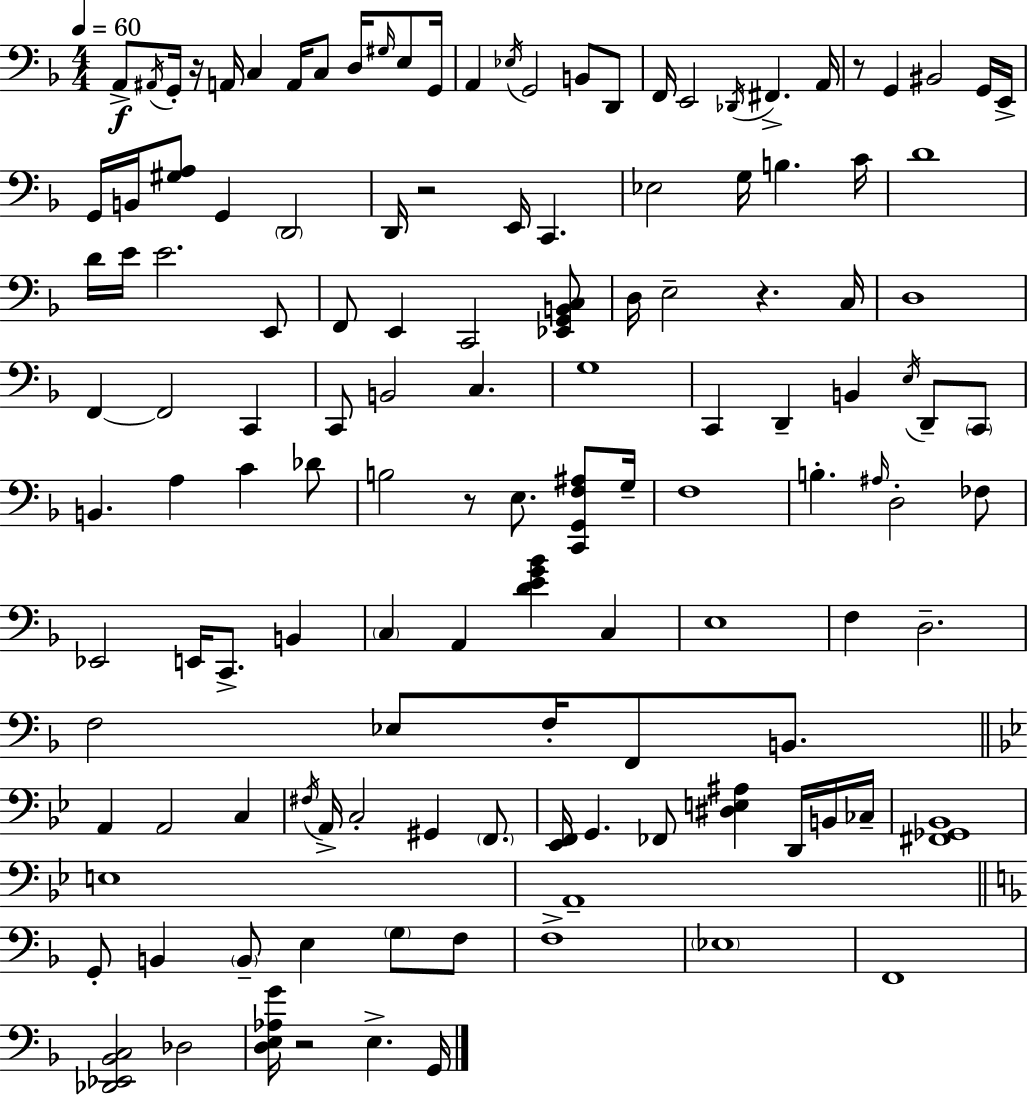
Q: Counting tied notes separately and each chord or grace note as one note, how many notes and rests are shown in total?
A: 130